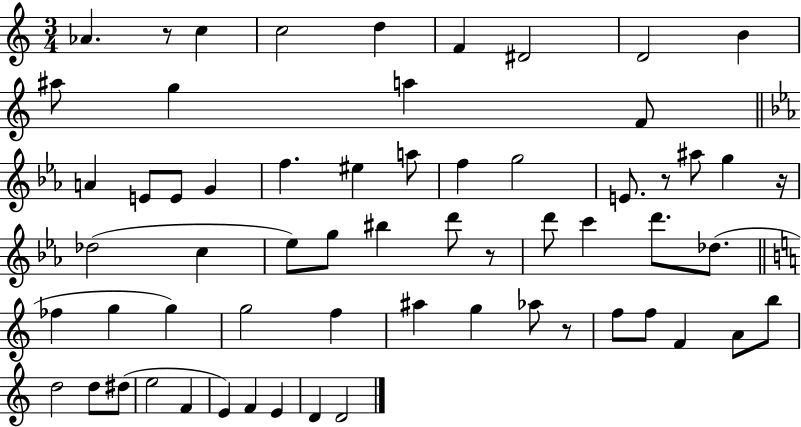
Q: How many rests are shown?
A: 5